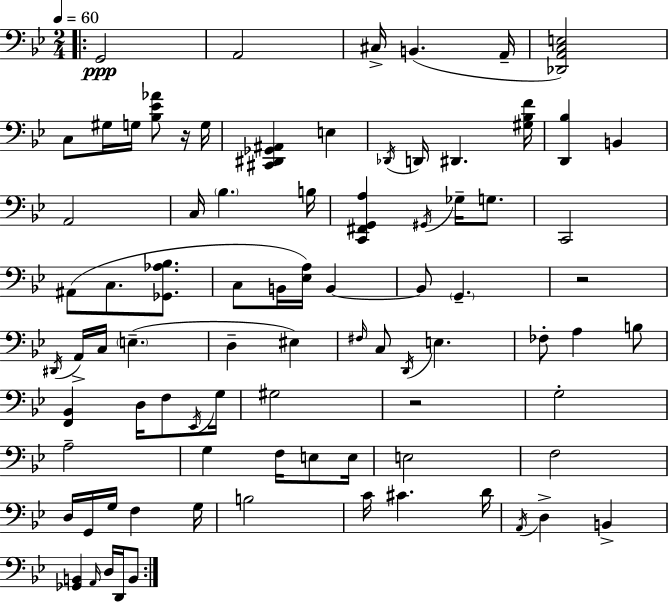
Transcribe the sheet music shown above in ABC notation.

X:1
T:
M:2/4
L:1/8
Q:1/4=60
K:Gm clef=bass
|: !ppp!G,,4 | A,,4 | !accent!^C,/2 (=B,,3 !tenuto!A,,/2 | [_D,,A,,C,=E,]4) |
C, ^G,/2 =G,/2 [B,E_A] z/2 =G,/2 | [^C,,^D,,_G,,^A,,]2 =E,2 | {/_D,,/2} =D,,/2 ^D,,3 [^G,B,F]/2 | [D,,B,]2 =B,,2 |
A,,4 | C,/2 B,3 =B,/2 | [C,,^F,,G,,A,]2 {/^G,,/2} !tenuto!_G,/2 =G,3/2 | C,,4 |
(^A,, C,3/2 [_G,,_A,B,]3/2 | C, =B,,/2 [E,A,]/2) =B,,2- | =B,, !tenuto!G,,3 | z4 |
{/^D,,/2} !accent!A,,/2 C,/2 (!tenuto!=E,3 | !tenuto!D,2 ^E,2) | {^F,/2} C, {/D,,/2} =E,3 | ._F, A,2 =B, |
[F,,B,,]2 D,/2 F, {/E,,/2} G,/2 | ^G,4 | z4 | .G,4 |
!tenuto!A,4 | G,2 F,/2 =E, =E,/2 | =E,4 | F,4 |
D,/2 G,,/2 G,/2 F,2 G,/2 | =B,4 | C/2 ^C3 D/2 | {/A,,/2} !accent!D,2 !accent!=B,,2 |
[_G,,=B,,]2 {A,,/2} D,/2 D,,/2 =B,, :|